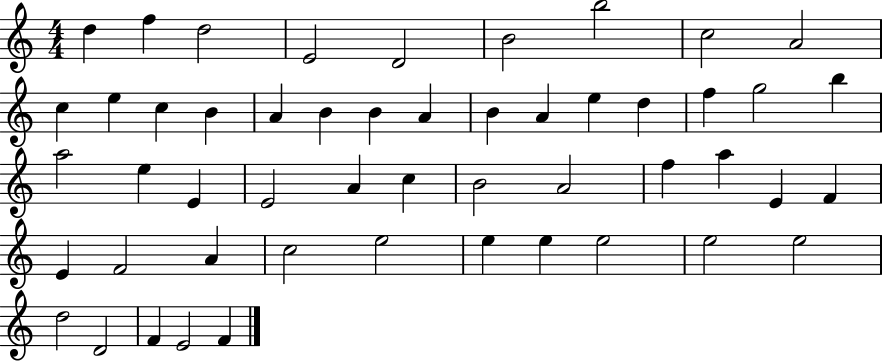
X:1
T:
M:4/4
L:1/8
K:C
d2 f2 d4 | E4 D4 | B4 b4 | c4 A4 |
c2 e2 c2 B2 | A2 B2 B2 A2 | B2 A2 e2 d2 | f2 g4 b2 |
a4 e2 E2 | E4 A2 c2 | B4 A4 | f2 a2 E2 F2 |
E2 F4 A2 | c4 e4 | e2 e2 e4 | e4 e4 |
d4 D4 | F2 E4 F2 |]